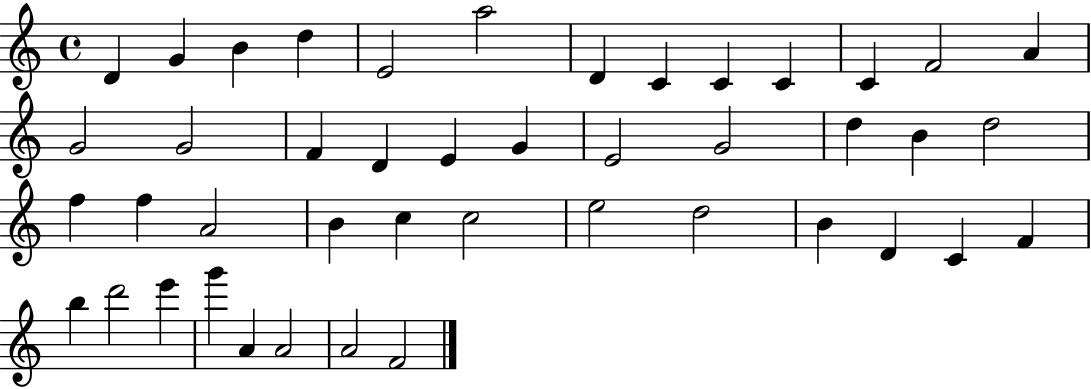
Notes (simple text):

D4/q G4/q B4/q D5/q E4/h A5/h D4/q C4/q C4/q C4/q C4/q F4/h A4/q G4/h G4/h F4/q D4/q E4/q G4/q E4/h G4/h D5/q B4/q D5/h F5/q F5/q A4/h B4/q C5/q C5/h E5/h D5/h B4/q D4/q C4/q F4/q B5/q D6/h E6/q G6/q A4/q A4/h A4/h F4/h